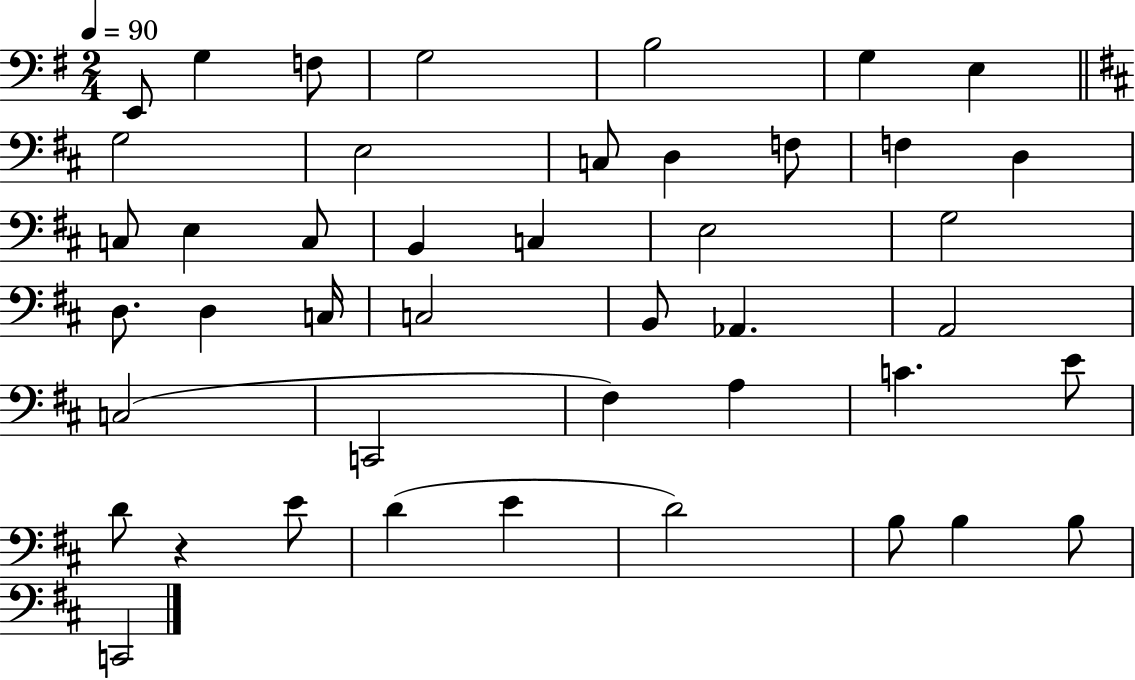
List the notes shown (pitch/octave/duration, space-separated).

E2/e G3/q F3/e G3/h B3/h G3/q E3/q G3/h E3/h C3/e D3/q F3/e F3/q D3/q C3/e E3/q C3/e B2/q C3/q E3/h G3/h D3/e. D3/q C3/s C3/h B2/e Ab2/q. A2/h C3/h C2/h F#3/q A3/q C4/q. E4/e D4/e R/q E4/e D4/q E4/q D4/h B3/e B3/q B3/e C2/h